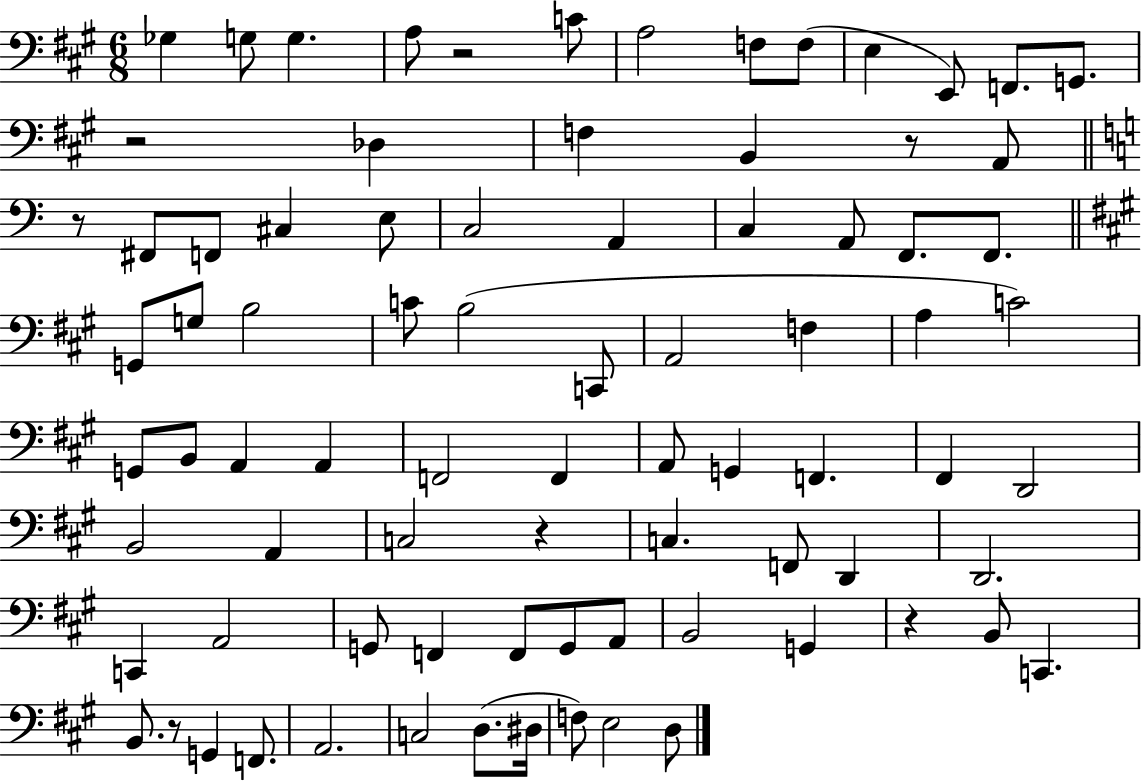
{
  \clef bass
  \numericTimeSignature
  \time 6/8
  \key a \major
  ges4 g8 g4. | a8 r2 c'8 | a2 f8 f8( | e4 e,8) f,8. g,8. | \break r2 des4 | f4 b,4 r8 a,8 | \bar "||" \break \key c \major r8 fis,8 f,8 cis4 e8 | c2 a,4 | c4 a,8 f,8. f,8. | \bar "||" \break \key a \major g,8 g8 b2 | c'8 b2( c,8 | a,2 f4 | a4 c'2) | \break g,8 b,8 a,4 a,4 | f,2 f,4 | a,8 g,4 f,4. | fis,4 d,2 | \break b,2 a,4 | c2 r4 | c4. f,8 d,4 | d,2. | \break c,4 a,2 | g,8 f,4 f,8 g,8 a,8 | b,2 g,4 | r4 b,8 c,4. | \break b,8. r8 g,4 f,8. | a,2. | c2 d8.( dis16 | f8) e2 d8 | \break \bar "|."
}